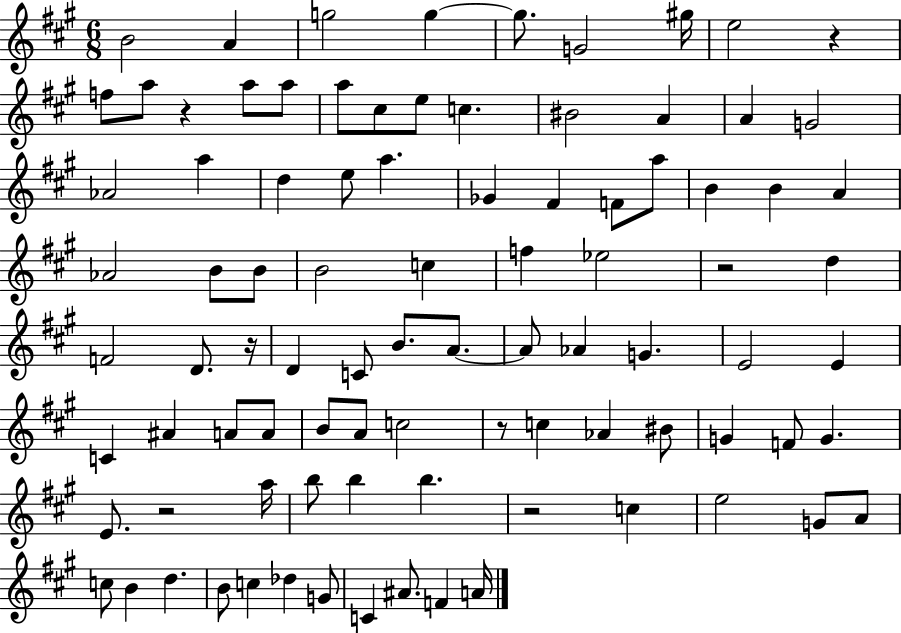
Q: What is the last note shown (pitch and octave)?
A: A4